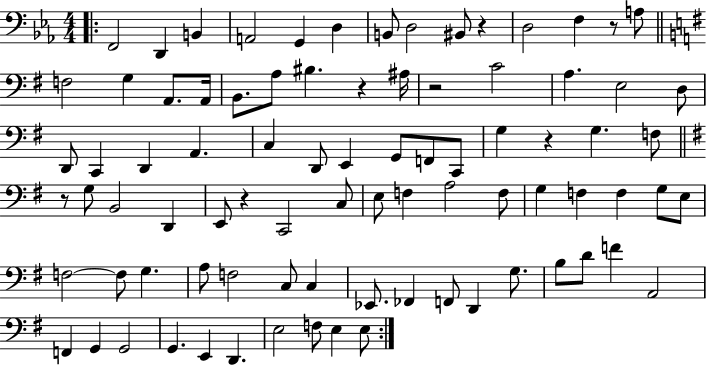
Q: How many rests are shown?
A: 7